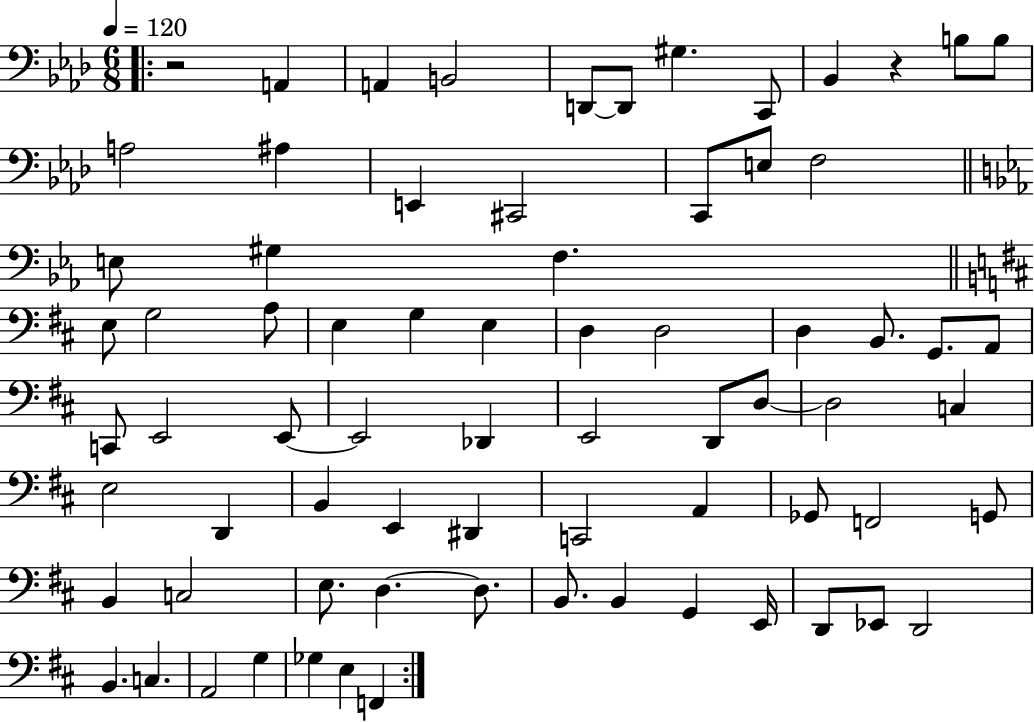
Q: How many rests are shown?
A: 2